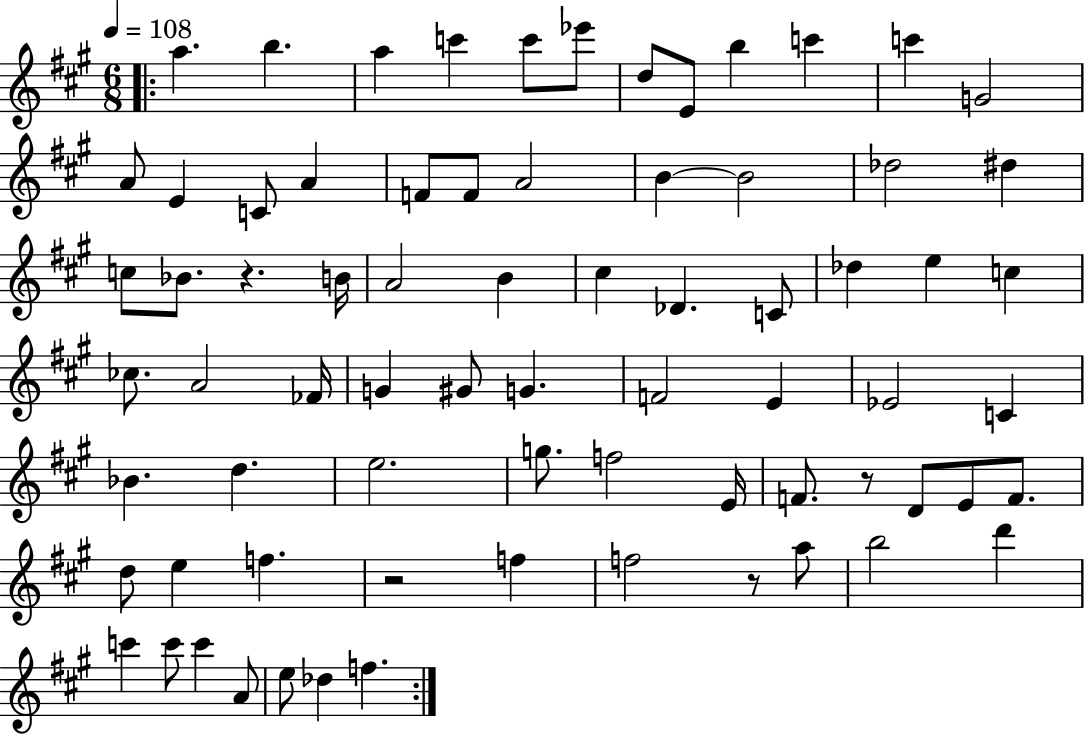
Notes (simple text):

A5/q. B5/q. A5/q C6/q C6/e Eb6/e D5/e E4/e B5/q C6/q C6/q G4/h A4/e E4/q C4/e A4/q F4/e F4/e A4/h B4/q B4/h Db5/h D#5/q C5/e Bb4/e. R/q. B4/s A4/h B4/q C#5/q Db4/q. C4/e Db5/q E5/q C5/q Cb5/e. A4/h Fb4/s G4/q G#4/e G4/q. F4/h E4/q Eb4/h C4/q Bb4/q. D5/q. E5/h. G5/e. F5/h E4/s F4/e. R/e D4/e E4/e F4/e. D5/e E5/q F5/q. R/h F5/q F5/h R/e A5/e B5/h D6/q C6/q C6/e C6/q A4/e E5/e Db5/q F5/q.